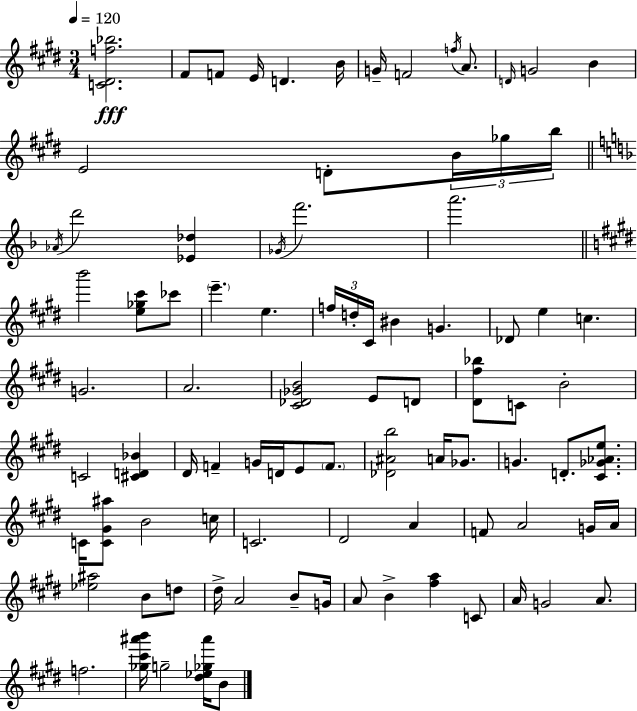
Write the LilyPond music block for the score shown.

{
  \clef treble
  \numericTimeSignature
  \time 3/4
  \key e \major
  \tempo 4 = 120
  <c' dis' f'' bes''>2.\fff | fis'8 f'8 e'16 d'4. b'16 | g'16-- f'2 \acciaccatura { f''16 } a'8. | \grace { d'16 } g'2 b'4 | \break e'2 d'8-. \tuplet 3/2 { b'16 ges''16 b''16 } | \bar "||" \break \key f \major \acciaccatura { aes'16 } d'''2 <ees' des''>4 | \acciaccatura { ges'16 } f'''2. | a'''2. | \bar "||" \break \key e \major b'''2 <e'' ges'' cis'''>8 ces'''8 | \parenthesize e'''4.-- e''4. | \tuplet 3/2 { f''16 d''16-. cis'16 } bis'4 g'4. | des'8 e''4 c''4. | \break g'2. | a'2. | <cis' des' ges' b'>2 e'8 d'8 | <dis' fis'' bes''>8 c'8 b'2-. | \break c'2 <cis' d' bes'>4 | dis'16 f'4-- g'16 d'16 e'8 \parenthesize f'8. | <des' ais' b''>2 a'16 ges'8. | g'4. d'8.-. <cis' ges' aes' e''>8. | \break c'16 <c' gis' ais''>8 b'2 c''16 | c'2. | dis'2 a'4 | f'8 a'2 g'16 a'16 | \break <ees'' ais''>2 b'8 d''8 | dis''16-> a'2 b'8-- g'16 | a'8 b'4-> <fis'' a''>4 c'8 | a'16 g'2 a'8. | \break f''2. | <ges'' cis''' ais''' b'''>16 g''2-- <dis'' ees'' ges'' ais'''>16 b'8 | \bar "|."
}